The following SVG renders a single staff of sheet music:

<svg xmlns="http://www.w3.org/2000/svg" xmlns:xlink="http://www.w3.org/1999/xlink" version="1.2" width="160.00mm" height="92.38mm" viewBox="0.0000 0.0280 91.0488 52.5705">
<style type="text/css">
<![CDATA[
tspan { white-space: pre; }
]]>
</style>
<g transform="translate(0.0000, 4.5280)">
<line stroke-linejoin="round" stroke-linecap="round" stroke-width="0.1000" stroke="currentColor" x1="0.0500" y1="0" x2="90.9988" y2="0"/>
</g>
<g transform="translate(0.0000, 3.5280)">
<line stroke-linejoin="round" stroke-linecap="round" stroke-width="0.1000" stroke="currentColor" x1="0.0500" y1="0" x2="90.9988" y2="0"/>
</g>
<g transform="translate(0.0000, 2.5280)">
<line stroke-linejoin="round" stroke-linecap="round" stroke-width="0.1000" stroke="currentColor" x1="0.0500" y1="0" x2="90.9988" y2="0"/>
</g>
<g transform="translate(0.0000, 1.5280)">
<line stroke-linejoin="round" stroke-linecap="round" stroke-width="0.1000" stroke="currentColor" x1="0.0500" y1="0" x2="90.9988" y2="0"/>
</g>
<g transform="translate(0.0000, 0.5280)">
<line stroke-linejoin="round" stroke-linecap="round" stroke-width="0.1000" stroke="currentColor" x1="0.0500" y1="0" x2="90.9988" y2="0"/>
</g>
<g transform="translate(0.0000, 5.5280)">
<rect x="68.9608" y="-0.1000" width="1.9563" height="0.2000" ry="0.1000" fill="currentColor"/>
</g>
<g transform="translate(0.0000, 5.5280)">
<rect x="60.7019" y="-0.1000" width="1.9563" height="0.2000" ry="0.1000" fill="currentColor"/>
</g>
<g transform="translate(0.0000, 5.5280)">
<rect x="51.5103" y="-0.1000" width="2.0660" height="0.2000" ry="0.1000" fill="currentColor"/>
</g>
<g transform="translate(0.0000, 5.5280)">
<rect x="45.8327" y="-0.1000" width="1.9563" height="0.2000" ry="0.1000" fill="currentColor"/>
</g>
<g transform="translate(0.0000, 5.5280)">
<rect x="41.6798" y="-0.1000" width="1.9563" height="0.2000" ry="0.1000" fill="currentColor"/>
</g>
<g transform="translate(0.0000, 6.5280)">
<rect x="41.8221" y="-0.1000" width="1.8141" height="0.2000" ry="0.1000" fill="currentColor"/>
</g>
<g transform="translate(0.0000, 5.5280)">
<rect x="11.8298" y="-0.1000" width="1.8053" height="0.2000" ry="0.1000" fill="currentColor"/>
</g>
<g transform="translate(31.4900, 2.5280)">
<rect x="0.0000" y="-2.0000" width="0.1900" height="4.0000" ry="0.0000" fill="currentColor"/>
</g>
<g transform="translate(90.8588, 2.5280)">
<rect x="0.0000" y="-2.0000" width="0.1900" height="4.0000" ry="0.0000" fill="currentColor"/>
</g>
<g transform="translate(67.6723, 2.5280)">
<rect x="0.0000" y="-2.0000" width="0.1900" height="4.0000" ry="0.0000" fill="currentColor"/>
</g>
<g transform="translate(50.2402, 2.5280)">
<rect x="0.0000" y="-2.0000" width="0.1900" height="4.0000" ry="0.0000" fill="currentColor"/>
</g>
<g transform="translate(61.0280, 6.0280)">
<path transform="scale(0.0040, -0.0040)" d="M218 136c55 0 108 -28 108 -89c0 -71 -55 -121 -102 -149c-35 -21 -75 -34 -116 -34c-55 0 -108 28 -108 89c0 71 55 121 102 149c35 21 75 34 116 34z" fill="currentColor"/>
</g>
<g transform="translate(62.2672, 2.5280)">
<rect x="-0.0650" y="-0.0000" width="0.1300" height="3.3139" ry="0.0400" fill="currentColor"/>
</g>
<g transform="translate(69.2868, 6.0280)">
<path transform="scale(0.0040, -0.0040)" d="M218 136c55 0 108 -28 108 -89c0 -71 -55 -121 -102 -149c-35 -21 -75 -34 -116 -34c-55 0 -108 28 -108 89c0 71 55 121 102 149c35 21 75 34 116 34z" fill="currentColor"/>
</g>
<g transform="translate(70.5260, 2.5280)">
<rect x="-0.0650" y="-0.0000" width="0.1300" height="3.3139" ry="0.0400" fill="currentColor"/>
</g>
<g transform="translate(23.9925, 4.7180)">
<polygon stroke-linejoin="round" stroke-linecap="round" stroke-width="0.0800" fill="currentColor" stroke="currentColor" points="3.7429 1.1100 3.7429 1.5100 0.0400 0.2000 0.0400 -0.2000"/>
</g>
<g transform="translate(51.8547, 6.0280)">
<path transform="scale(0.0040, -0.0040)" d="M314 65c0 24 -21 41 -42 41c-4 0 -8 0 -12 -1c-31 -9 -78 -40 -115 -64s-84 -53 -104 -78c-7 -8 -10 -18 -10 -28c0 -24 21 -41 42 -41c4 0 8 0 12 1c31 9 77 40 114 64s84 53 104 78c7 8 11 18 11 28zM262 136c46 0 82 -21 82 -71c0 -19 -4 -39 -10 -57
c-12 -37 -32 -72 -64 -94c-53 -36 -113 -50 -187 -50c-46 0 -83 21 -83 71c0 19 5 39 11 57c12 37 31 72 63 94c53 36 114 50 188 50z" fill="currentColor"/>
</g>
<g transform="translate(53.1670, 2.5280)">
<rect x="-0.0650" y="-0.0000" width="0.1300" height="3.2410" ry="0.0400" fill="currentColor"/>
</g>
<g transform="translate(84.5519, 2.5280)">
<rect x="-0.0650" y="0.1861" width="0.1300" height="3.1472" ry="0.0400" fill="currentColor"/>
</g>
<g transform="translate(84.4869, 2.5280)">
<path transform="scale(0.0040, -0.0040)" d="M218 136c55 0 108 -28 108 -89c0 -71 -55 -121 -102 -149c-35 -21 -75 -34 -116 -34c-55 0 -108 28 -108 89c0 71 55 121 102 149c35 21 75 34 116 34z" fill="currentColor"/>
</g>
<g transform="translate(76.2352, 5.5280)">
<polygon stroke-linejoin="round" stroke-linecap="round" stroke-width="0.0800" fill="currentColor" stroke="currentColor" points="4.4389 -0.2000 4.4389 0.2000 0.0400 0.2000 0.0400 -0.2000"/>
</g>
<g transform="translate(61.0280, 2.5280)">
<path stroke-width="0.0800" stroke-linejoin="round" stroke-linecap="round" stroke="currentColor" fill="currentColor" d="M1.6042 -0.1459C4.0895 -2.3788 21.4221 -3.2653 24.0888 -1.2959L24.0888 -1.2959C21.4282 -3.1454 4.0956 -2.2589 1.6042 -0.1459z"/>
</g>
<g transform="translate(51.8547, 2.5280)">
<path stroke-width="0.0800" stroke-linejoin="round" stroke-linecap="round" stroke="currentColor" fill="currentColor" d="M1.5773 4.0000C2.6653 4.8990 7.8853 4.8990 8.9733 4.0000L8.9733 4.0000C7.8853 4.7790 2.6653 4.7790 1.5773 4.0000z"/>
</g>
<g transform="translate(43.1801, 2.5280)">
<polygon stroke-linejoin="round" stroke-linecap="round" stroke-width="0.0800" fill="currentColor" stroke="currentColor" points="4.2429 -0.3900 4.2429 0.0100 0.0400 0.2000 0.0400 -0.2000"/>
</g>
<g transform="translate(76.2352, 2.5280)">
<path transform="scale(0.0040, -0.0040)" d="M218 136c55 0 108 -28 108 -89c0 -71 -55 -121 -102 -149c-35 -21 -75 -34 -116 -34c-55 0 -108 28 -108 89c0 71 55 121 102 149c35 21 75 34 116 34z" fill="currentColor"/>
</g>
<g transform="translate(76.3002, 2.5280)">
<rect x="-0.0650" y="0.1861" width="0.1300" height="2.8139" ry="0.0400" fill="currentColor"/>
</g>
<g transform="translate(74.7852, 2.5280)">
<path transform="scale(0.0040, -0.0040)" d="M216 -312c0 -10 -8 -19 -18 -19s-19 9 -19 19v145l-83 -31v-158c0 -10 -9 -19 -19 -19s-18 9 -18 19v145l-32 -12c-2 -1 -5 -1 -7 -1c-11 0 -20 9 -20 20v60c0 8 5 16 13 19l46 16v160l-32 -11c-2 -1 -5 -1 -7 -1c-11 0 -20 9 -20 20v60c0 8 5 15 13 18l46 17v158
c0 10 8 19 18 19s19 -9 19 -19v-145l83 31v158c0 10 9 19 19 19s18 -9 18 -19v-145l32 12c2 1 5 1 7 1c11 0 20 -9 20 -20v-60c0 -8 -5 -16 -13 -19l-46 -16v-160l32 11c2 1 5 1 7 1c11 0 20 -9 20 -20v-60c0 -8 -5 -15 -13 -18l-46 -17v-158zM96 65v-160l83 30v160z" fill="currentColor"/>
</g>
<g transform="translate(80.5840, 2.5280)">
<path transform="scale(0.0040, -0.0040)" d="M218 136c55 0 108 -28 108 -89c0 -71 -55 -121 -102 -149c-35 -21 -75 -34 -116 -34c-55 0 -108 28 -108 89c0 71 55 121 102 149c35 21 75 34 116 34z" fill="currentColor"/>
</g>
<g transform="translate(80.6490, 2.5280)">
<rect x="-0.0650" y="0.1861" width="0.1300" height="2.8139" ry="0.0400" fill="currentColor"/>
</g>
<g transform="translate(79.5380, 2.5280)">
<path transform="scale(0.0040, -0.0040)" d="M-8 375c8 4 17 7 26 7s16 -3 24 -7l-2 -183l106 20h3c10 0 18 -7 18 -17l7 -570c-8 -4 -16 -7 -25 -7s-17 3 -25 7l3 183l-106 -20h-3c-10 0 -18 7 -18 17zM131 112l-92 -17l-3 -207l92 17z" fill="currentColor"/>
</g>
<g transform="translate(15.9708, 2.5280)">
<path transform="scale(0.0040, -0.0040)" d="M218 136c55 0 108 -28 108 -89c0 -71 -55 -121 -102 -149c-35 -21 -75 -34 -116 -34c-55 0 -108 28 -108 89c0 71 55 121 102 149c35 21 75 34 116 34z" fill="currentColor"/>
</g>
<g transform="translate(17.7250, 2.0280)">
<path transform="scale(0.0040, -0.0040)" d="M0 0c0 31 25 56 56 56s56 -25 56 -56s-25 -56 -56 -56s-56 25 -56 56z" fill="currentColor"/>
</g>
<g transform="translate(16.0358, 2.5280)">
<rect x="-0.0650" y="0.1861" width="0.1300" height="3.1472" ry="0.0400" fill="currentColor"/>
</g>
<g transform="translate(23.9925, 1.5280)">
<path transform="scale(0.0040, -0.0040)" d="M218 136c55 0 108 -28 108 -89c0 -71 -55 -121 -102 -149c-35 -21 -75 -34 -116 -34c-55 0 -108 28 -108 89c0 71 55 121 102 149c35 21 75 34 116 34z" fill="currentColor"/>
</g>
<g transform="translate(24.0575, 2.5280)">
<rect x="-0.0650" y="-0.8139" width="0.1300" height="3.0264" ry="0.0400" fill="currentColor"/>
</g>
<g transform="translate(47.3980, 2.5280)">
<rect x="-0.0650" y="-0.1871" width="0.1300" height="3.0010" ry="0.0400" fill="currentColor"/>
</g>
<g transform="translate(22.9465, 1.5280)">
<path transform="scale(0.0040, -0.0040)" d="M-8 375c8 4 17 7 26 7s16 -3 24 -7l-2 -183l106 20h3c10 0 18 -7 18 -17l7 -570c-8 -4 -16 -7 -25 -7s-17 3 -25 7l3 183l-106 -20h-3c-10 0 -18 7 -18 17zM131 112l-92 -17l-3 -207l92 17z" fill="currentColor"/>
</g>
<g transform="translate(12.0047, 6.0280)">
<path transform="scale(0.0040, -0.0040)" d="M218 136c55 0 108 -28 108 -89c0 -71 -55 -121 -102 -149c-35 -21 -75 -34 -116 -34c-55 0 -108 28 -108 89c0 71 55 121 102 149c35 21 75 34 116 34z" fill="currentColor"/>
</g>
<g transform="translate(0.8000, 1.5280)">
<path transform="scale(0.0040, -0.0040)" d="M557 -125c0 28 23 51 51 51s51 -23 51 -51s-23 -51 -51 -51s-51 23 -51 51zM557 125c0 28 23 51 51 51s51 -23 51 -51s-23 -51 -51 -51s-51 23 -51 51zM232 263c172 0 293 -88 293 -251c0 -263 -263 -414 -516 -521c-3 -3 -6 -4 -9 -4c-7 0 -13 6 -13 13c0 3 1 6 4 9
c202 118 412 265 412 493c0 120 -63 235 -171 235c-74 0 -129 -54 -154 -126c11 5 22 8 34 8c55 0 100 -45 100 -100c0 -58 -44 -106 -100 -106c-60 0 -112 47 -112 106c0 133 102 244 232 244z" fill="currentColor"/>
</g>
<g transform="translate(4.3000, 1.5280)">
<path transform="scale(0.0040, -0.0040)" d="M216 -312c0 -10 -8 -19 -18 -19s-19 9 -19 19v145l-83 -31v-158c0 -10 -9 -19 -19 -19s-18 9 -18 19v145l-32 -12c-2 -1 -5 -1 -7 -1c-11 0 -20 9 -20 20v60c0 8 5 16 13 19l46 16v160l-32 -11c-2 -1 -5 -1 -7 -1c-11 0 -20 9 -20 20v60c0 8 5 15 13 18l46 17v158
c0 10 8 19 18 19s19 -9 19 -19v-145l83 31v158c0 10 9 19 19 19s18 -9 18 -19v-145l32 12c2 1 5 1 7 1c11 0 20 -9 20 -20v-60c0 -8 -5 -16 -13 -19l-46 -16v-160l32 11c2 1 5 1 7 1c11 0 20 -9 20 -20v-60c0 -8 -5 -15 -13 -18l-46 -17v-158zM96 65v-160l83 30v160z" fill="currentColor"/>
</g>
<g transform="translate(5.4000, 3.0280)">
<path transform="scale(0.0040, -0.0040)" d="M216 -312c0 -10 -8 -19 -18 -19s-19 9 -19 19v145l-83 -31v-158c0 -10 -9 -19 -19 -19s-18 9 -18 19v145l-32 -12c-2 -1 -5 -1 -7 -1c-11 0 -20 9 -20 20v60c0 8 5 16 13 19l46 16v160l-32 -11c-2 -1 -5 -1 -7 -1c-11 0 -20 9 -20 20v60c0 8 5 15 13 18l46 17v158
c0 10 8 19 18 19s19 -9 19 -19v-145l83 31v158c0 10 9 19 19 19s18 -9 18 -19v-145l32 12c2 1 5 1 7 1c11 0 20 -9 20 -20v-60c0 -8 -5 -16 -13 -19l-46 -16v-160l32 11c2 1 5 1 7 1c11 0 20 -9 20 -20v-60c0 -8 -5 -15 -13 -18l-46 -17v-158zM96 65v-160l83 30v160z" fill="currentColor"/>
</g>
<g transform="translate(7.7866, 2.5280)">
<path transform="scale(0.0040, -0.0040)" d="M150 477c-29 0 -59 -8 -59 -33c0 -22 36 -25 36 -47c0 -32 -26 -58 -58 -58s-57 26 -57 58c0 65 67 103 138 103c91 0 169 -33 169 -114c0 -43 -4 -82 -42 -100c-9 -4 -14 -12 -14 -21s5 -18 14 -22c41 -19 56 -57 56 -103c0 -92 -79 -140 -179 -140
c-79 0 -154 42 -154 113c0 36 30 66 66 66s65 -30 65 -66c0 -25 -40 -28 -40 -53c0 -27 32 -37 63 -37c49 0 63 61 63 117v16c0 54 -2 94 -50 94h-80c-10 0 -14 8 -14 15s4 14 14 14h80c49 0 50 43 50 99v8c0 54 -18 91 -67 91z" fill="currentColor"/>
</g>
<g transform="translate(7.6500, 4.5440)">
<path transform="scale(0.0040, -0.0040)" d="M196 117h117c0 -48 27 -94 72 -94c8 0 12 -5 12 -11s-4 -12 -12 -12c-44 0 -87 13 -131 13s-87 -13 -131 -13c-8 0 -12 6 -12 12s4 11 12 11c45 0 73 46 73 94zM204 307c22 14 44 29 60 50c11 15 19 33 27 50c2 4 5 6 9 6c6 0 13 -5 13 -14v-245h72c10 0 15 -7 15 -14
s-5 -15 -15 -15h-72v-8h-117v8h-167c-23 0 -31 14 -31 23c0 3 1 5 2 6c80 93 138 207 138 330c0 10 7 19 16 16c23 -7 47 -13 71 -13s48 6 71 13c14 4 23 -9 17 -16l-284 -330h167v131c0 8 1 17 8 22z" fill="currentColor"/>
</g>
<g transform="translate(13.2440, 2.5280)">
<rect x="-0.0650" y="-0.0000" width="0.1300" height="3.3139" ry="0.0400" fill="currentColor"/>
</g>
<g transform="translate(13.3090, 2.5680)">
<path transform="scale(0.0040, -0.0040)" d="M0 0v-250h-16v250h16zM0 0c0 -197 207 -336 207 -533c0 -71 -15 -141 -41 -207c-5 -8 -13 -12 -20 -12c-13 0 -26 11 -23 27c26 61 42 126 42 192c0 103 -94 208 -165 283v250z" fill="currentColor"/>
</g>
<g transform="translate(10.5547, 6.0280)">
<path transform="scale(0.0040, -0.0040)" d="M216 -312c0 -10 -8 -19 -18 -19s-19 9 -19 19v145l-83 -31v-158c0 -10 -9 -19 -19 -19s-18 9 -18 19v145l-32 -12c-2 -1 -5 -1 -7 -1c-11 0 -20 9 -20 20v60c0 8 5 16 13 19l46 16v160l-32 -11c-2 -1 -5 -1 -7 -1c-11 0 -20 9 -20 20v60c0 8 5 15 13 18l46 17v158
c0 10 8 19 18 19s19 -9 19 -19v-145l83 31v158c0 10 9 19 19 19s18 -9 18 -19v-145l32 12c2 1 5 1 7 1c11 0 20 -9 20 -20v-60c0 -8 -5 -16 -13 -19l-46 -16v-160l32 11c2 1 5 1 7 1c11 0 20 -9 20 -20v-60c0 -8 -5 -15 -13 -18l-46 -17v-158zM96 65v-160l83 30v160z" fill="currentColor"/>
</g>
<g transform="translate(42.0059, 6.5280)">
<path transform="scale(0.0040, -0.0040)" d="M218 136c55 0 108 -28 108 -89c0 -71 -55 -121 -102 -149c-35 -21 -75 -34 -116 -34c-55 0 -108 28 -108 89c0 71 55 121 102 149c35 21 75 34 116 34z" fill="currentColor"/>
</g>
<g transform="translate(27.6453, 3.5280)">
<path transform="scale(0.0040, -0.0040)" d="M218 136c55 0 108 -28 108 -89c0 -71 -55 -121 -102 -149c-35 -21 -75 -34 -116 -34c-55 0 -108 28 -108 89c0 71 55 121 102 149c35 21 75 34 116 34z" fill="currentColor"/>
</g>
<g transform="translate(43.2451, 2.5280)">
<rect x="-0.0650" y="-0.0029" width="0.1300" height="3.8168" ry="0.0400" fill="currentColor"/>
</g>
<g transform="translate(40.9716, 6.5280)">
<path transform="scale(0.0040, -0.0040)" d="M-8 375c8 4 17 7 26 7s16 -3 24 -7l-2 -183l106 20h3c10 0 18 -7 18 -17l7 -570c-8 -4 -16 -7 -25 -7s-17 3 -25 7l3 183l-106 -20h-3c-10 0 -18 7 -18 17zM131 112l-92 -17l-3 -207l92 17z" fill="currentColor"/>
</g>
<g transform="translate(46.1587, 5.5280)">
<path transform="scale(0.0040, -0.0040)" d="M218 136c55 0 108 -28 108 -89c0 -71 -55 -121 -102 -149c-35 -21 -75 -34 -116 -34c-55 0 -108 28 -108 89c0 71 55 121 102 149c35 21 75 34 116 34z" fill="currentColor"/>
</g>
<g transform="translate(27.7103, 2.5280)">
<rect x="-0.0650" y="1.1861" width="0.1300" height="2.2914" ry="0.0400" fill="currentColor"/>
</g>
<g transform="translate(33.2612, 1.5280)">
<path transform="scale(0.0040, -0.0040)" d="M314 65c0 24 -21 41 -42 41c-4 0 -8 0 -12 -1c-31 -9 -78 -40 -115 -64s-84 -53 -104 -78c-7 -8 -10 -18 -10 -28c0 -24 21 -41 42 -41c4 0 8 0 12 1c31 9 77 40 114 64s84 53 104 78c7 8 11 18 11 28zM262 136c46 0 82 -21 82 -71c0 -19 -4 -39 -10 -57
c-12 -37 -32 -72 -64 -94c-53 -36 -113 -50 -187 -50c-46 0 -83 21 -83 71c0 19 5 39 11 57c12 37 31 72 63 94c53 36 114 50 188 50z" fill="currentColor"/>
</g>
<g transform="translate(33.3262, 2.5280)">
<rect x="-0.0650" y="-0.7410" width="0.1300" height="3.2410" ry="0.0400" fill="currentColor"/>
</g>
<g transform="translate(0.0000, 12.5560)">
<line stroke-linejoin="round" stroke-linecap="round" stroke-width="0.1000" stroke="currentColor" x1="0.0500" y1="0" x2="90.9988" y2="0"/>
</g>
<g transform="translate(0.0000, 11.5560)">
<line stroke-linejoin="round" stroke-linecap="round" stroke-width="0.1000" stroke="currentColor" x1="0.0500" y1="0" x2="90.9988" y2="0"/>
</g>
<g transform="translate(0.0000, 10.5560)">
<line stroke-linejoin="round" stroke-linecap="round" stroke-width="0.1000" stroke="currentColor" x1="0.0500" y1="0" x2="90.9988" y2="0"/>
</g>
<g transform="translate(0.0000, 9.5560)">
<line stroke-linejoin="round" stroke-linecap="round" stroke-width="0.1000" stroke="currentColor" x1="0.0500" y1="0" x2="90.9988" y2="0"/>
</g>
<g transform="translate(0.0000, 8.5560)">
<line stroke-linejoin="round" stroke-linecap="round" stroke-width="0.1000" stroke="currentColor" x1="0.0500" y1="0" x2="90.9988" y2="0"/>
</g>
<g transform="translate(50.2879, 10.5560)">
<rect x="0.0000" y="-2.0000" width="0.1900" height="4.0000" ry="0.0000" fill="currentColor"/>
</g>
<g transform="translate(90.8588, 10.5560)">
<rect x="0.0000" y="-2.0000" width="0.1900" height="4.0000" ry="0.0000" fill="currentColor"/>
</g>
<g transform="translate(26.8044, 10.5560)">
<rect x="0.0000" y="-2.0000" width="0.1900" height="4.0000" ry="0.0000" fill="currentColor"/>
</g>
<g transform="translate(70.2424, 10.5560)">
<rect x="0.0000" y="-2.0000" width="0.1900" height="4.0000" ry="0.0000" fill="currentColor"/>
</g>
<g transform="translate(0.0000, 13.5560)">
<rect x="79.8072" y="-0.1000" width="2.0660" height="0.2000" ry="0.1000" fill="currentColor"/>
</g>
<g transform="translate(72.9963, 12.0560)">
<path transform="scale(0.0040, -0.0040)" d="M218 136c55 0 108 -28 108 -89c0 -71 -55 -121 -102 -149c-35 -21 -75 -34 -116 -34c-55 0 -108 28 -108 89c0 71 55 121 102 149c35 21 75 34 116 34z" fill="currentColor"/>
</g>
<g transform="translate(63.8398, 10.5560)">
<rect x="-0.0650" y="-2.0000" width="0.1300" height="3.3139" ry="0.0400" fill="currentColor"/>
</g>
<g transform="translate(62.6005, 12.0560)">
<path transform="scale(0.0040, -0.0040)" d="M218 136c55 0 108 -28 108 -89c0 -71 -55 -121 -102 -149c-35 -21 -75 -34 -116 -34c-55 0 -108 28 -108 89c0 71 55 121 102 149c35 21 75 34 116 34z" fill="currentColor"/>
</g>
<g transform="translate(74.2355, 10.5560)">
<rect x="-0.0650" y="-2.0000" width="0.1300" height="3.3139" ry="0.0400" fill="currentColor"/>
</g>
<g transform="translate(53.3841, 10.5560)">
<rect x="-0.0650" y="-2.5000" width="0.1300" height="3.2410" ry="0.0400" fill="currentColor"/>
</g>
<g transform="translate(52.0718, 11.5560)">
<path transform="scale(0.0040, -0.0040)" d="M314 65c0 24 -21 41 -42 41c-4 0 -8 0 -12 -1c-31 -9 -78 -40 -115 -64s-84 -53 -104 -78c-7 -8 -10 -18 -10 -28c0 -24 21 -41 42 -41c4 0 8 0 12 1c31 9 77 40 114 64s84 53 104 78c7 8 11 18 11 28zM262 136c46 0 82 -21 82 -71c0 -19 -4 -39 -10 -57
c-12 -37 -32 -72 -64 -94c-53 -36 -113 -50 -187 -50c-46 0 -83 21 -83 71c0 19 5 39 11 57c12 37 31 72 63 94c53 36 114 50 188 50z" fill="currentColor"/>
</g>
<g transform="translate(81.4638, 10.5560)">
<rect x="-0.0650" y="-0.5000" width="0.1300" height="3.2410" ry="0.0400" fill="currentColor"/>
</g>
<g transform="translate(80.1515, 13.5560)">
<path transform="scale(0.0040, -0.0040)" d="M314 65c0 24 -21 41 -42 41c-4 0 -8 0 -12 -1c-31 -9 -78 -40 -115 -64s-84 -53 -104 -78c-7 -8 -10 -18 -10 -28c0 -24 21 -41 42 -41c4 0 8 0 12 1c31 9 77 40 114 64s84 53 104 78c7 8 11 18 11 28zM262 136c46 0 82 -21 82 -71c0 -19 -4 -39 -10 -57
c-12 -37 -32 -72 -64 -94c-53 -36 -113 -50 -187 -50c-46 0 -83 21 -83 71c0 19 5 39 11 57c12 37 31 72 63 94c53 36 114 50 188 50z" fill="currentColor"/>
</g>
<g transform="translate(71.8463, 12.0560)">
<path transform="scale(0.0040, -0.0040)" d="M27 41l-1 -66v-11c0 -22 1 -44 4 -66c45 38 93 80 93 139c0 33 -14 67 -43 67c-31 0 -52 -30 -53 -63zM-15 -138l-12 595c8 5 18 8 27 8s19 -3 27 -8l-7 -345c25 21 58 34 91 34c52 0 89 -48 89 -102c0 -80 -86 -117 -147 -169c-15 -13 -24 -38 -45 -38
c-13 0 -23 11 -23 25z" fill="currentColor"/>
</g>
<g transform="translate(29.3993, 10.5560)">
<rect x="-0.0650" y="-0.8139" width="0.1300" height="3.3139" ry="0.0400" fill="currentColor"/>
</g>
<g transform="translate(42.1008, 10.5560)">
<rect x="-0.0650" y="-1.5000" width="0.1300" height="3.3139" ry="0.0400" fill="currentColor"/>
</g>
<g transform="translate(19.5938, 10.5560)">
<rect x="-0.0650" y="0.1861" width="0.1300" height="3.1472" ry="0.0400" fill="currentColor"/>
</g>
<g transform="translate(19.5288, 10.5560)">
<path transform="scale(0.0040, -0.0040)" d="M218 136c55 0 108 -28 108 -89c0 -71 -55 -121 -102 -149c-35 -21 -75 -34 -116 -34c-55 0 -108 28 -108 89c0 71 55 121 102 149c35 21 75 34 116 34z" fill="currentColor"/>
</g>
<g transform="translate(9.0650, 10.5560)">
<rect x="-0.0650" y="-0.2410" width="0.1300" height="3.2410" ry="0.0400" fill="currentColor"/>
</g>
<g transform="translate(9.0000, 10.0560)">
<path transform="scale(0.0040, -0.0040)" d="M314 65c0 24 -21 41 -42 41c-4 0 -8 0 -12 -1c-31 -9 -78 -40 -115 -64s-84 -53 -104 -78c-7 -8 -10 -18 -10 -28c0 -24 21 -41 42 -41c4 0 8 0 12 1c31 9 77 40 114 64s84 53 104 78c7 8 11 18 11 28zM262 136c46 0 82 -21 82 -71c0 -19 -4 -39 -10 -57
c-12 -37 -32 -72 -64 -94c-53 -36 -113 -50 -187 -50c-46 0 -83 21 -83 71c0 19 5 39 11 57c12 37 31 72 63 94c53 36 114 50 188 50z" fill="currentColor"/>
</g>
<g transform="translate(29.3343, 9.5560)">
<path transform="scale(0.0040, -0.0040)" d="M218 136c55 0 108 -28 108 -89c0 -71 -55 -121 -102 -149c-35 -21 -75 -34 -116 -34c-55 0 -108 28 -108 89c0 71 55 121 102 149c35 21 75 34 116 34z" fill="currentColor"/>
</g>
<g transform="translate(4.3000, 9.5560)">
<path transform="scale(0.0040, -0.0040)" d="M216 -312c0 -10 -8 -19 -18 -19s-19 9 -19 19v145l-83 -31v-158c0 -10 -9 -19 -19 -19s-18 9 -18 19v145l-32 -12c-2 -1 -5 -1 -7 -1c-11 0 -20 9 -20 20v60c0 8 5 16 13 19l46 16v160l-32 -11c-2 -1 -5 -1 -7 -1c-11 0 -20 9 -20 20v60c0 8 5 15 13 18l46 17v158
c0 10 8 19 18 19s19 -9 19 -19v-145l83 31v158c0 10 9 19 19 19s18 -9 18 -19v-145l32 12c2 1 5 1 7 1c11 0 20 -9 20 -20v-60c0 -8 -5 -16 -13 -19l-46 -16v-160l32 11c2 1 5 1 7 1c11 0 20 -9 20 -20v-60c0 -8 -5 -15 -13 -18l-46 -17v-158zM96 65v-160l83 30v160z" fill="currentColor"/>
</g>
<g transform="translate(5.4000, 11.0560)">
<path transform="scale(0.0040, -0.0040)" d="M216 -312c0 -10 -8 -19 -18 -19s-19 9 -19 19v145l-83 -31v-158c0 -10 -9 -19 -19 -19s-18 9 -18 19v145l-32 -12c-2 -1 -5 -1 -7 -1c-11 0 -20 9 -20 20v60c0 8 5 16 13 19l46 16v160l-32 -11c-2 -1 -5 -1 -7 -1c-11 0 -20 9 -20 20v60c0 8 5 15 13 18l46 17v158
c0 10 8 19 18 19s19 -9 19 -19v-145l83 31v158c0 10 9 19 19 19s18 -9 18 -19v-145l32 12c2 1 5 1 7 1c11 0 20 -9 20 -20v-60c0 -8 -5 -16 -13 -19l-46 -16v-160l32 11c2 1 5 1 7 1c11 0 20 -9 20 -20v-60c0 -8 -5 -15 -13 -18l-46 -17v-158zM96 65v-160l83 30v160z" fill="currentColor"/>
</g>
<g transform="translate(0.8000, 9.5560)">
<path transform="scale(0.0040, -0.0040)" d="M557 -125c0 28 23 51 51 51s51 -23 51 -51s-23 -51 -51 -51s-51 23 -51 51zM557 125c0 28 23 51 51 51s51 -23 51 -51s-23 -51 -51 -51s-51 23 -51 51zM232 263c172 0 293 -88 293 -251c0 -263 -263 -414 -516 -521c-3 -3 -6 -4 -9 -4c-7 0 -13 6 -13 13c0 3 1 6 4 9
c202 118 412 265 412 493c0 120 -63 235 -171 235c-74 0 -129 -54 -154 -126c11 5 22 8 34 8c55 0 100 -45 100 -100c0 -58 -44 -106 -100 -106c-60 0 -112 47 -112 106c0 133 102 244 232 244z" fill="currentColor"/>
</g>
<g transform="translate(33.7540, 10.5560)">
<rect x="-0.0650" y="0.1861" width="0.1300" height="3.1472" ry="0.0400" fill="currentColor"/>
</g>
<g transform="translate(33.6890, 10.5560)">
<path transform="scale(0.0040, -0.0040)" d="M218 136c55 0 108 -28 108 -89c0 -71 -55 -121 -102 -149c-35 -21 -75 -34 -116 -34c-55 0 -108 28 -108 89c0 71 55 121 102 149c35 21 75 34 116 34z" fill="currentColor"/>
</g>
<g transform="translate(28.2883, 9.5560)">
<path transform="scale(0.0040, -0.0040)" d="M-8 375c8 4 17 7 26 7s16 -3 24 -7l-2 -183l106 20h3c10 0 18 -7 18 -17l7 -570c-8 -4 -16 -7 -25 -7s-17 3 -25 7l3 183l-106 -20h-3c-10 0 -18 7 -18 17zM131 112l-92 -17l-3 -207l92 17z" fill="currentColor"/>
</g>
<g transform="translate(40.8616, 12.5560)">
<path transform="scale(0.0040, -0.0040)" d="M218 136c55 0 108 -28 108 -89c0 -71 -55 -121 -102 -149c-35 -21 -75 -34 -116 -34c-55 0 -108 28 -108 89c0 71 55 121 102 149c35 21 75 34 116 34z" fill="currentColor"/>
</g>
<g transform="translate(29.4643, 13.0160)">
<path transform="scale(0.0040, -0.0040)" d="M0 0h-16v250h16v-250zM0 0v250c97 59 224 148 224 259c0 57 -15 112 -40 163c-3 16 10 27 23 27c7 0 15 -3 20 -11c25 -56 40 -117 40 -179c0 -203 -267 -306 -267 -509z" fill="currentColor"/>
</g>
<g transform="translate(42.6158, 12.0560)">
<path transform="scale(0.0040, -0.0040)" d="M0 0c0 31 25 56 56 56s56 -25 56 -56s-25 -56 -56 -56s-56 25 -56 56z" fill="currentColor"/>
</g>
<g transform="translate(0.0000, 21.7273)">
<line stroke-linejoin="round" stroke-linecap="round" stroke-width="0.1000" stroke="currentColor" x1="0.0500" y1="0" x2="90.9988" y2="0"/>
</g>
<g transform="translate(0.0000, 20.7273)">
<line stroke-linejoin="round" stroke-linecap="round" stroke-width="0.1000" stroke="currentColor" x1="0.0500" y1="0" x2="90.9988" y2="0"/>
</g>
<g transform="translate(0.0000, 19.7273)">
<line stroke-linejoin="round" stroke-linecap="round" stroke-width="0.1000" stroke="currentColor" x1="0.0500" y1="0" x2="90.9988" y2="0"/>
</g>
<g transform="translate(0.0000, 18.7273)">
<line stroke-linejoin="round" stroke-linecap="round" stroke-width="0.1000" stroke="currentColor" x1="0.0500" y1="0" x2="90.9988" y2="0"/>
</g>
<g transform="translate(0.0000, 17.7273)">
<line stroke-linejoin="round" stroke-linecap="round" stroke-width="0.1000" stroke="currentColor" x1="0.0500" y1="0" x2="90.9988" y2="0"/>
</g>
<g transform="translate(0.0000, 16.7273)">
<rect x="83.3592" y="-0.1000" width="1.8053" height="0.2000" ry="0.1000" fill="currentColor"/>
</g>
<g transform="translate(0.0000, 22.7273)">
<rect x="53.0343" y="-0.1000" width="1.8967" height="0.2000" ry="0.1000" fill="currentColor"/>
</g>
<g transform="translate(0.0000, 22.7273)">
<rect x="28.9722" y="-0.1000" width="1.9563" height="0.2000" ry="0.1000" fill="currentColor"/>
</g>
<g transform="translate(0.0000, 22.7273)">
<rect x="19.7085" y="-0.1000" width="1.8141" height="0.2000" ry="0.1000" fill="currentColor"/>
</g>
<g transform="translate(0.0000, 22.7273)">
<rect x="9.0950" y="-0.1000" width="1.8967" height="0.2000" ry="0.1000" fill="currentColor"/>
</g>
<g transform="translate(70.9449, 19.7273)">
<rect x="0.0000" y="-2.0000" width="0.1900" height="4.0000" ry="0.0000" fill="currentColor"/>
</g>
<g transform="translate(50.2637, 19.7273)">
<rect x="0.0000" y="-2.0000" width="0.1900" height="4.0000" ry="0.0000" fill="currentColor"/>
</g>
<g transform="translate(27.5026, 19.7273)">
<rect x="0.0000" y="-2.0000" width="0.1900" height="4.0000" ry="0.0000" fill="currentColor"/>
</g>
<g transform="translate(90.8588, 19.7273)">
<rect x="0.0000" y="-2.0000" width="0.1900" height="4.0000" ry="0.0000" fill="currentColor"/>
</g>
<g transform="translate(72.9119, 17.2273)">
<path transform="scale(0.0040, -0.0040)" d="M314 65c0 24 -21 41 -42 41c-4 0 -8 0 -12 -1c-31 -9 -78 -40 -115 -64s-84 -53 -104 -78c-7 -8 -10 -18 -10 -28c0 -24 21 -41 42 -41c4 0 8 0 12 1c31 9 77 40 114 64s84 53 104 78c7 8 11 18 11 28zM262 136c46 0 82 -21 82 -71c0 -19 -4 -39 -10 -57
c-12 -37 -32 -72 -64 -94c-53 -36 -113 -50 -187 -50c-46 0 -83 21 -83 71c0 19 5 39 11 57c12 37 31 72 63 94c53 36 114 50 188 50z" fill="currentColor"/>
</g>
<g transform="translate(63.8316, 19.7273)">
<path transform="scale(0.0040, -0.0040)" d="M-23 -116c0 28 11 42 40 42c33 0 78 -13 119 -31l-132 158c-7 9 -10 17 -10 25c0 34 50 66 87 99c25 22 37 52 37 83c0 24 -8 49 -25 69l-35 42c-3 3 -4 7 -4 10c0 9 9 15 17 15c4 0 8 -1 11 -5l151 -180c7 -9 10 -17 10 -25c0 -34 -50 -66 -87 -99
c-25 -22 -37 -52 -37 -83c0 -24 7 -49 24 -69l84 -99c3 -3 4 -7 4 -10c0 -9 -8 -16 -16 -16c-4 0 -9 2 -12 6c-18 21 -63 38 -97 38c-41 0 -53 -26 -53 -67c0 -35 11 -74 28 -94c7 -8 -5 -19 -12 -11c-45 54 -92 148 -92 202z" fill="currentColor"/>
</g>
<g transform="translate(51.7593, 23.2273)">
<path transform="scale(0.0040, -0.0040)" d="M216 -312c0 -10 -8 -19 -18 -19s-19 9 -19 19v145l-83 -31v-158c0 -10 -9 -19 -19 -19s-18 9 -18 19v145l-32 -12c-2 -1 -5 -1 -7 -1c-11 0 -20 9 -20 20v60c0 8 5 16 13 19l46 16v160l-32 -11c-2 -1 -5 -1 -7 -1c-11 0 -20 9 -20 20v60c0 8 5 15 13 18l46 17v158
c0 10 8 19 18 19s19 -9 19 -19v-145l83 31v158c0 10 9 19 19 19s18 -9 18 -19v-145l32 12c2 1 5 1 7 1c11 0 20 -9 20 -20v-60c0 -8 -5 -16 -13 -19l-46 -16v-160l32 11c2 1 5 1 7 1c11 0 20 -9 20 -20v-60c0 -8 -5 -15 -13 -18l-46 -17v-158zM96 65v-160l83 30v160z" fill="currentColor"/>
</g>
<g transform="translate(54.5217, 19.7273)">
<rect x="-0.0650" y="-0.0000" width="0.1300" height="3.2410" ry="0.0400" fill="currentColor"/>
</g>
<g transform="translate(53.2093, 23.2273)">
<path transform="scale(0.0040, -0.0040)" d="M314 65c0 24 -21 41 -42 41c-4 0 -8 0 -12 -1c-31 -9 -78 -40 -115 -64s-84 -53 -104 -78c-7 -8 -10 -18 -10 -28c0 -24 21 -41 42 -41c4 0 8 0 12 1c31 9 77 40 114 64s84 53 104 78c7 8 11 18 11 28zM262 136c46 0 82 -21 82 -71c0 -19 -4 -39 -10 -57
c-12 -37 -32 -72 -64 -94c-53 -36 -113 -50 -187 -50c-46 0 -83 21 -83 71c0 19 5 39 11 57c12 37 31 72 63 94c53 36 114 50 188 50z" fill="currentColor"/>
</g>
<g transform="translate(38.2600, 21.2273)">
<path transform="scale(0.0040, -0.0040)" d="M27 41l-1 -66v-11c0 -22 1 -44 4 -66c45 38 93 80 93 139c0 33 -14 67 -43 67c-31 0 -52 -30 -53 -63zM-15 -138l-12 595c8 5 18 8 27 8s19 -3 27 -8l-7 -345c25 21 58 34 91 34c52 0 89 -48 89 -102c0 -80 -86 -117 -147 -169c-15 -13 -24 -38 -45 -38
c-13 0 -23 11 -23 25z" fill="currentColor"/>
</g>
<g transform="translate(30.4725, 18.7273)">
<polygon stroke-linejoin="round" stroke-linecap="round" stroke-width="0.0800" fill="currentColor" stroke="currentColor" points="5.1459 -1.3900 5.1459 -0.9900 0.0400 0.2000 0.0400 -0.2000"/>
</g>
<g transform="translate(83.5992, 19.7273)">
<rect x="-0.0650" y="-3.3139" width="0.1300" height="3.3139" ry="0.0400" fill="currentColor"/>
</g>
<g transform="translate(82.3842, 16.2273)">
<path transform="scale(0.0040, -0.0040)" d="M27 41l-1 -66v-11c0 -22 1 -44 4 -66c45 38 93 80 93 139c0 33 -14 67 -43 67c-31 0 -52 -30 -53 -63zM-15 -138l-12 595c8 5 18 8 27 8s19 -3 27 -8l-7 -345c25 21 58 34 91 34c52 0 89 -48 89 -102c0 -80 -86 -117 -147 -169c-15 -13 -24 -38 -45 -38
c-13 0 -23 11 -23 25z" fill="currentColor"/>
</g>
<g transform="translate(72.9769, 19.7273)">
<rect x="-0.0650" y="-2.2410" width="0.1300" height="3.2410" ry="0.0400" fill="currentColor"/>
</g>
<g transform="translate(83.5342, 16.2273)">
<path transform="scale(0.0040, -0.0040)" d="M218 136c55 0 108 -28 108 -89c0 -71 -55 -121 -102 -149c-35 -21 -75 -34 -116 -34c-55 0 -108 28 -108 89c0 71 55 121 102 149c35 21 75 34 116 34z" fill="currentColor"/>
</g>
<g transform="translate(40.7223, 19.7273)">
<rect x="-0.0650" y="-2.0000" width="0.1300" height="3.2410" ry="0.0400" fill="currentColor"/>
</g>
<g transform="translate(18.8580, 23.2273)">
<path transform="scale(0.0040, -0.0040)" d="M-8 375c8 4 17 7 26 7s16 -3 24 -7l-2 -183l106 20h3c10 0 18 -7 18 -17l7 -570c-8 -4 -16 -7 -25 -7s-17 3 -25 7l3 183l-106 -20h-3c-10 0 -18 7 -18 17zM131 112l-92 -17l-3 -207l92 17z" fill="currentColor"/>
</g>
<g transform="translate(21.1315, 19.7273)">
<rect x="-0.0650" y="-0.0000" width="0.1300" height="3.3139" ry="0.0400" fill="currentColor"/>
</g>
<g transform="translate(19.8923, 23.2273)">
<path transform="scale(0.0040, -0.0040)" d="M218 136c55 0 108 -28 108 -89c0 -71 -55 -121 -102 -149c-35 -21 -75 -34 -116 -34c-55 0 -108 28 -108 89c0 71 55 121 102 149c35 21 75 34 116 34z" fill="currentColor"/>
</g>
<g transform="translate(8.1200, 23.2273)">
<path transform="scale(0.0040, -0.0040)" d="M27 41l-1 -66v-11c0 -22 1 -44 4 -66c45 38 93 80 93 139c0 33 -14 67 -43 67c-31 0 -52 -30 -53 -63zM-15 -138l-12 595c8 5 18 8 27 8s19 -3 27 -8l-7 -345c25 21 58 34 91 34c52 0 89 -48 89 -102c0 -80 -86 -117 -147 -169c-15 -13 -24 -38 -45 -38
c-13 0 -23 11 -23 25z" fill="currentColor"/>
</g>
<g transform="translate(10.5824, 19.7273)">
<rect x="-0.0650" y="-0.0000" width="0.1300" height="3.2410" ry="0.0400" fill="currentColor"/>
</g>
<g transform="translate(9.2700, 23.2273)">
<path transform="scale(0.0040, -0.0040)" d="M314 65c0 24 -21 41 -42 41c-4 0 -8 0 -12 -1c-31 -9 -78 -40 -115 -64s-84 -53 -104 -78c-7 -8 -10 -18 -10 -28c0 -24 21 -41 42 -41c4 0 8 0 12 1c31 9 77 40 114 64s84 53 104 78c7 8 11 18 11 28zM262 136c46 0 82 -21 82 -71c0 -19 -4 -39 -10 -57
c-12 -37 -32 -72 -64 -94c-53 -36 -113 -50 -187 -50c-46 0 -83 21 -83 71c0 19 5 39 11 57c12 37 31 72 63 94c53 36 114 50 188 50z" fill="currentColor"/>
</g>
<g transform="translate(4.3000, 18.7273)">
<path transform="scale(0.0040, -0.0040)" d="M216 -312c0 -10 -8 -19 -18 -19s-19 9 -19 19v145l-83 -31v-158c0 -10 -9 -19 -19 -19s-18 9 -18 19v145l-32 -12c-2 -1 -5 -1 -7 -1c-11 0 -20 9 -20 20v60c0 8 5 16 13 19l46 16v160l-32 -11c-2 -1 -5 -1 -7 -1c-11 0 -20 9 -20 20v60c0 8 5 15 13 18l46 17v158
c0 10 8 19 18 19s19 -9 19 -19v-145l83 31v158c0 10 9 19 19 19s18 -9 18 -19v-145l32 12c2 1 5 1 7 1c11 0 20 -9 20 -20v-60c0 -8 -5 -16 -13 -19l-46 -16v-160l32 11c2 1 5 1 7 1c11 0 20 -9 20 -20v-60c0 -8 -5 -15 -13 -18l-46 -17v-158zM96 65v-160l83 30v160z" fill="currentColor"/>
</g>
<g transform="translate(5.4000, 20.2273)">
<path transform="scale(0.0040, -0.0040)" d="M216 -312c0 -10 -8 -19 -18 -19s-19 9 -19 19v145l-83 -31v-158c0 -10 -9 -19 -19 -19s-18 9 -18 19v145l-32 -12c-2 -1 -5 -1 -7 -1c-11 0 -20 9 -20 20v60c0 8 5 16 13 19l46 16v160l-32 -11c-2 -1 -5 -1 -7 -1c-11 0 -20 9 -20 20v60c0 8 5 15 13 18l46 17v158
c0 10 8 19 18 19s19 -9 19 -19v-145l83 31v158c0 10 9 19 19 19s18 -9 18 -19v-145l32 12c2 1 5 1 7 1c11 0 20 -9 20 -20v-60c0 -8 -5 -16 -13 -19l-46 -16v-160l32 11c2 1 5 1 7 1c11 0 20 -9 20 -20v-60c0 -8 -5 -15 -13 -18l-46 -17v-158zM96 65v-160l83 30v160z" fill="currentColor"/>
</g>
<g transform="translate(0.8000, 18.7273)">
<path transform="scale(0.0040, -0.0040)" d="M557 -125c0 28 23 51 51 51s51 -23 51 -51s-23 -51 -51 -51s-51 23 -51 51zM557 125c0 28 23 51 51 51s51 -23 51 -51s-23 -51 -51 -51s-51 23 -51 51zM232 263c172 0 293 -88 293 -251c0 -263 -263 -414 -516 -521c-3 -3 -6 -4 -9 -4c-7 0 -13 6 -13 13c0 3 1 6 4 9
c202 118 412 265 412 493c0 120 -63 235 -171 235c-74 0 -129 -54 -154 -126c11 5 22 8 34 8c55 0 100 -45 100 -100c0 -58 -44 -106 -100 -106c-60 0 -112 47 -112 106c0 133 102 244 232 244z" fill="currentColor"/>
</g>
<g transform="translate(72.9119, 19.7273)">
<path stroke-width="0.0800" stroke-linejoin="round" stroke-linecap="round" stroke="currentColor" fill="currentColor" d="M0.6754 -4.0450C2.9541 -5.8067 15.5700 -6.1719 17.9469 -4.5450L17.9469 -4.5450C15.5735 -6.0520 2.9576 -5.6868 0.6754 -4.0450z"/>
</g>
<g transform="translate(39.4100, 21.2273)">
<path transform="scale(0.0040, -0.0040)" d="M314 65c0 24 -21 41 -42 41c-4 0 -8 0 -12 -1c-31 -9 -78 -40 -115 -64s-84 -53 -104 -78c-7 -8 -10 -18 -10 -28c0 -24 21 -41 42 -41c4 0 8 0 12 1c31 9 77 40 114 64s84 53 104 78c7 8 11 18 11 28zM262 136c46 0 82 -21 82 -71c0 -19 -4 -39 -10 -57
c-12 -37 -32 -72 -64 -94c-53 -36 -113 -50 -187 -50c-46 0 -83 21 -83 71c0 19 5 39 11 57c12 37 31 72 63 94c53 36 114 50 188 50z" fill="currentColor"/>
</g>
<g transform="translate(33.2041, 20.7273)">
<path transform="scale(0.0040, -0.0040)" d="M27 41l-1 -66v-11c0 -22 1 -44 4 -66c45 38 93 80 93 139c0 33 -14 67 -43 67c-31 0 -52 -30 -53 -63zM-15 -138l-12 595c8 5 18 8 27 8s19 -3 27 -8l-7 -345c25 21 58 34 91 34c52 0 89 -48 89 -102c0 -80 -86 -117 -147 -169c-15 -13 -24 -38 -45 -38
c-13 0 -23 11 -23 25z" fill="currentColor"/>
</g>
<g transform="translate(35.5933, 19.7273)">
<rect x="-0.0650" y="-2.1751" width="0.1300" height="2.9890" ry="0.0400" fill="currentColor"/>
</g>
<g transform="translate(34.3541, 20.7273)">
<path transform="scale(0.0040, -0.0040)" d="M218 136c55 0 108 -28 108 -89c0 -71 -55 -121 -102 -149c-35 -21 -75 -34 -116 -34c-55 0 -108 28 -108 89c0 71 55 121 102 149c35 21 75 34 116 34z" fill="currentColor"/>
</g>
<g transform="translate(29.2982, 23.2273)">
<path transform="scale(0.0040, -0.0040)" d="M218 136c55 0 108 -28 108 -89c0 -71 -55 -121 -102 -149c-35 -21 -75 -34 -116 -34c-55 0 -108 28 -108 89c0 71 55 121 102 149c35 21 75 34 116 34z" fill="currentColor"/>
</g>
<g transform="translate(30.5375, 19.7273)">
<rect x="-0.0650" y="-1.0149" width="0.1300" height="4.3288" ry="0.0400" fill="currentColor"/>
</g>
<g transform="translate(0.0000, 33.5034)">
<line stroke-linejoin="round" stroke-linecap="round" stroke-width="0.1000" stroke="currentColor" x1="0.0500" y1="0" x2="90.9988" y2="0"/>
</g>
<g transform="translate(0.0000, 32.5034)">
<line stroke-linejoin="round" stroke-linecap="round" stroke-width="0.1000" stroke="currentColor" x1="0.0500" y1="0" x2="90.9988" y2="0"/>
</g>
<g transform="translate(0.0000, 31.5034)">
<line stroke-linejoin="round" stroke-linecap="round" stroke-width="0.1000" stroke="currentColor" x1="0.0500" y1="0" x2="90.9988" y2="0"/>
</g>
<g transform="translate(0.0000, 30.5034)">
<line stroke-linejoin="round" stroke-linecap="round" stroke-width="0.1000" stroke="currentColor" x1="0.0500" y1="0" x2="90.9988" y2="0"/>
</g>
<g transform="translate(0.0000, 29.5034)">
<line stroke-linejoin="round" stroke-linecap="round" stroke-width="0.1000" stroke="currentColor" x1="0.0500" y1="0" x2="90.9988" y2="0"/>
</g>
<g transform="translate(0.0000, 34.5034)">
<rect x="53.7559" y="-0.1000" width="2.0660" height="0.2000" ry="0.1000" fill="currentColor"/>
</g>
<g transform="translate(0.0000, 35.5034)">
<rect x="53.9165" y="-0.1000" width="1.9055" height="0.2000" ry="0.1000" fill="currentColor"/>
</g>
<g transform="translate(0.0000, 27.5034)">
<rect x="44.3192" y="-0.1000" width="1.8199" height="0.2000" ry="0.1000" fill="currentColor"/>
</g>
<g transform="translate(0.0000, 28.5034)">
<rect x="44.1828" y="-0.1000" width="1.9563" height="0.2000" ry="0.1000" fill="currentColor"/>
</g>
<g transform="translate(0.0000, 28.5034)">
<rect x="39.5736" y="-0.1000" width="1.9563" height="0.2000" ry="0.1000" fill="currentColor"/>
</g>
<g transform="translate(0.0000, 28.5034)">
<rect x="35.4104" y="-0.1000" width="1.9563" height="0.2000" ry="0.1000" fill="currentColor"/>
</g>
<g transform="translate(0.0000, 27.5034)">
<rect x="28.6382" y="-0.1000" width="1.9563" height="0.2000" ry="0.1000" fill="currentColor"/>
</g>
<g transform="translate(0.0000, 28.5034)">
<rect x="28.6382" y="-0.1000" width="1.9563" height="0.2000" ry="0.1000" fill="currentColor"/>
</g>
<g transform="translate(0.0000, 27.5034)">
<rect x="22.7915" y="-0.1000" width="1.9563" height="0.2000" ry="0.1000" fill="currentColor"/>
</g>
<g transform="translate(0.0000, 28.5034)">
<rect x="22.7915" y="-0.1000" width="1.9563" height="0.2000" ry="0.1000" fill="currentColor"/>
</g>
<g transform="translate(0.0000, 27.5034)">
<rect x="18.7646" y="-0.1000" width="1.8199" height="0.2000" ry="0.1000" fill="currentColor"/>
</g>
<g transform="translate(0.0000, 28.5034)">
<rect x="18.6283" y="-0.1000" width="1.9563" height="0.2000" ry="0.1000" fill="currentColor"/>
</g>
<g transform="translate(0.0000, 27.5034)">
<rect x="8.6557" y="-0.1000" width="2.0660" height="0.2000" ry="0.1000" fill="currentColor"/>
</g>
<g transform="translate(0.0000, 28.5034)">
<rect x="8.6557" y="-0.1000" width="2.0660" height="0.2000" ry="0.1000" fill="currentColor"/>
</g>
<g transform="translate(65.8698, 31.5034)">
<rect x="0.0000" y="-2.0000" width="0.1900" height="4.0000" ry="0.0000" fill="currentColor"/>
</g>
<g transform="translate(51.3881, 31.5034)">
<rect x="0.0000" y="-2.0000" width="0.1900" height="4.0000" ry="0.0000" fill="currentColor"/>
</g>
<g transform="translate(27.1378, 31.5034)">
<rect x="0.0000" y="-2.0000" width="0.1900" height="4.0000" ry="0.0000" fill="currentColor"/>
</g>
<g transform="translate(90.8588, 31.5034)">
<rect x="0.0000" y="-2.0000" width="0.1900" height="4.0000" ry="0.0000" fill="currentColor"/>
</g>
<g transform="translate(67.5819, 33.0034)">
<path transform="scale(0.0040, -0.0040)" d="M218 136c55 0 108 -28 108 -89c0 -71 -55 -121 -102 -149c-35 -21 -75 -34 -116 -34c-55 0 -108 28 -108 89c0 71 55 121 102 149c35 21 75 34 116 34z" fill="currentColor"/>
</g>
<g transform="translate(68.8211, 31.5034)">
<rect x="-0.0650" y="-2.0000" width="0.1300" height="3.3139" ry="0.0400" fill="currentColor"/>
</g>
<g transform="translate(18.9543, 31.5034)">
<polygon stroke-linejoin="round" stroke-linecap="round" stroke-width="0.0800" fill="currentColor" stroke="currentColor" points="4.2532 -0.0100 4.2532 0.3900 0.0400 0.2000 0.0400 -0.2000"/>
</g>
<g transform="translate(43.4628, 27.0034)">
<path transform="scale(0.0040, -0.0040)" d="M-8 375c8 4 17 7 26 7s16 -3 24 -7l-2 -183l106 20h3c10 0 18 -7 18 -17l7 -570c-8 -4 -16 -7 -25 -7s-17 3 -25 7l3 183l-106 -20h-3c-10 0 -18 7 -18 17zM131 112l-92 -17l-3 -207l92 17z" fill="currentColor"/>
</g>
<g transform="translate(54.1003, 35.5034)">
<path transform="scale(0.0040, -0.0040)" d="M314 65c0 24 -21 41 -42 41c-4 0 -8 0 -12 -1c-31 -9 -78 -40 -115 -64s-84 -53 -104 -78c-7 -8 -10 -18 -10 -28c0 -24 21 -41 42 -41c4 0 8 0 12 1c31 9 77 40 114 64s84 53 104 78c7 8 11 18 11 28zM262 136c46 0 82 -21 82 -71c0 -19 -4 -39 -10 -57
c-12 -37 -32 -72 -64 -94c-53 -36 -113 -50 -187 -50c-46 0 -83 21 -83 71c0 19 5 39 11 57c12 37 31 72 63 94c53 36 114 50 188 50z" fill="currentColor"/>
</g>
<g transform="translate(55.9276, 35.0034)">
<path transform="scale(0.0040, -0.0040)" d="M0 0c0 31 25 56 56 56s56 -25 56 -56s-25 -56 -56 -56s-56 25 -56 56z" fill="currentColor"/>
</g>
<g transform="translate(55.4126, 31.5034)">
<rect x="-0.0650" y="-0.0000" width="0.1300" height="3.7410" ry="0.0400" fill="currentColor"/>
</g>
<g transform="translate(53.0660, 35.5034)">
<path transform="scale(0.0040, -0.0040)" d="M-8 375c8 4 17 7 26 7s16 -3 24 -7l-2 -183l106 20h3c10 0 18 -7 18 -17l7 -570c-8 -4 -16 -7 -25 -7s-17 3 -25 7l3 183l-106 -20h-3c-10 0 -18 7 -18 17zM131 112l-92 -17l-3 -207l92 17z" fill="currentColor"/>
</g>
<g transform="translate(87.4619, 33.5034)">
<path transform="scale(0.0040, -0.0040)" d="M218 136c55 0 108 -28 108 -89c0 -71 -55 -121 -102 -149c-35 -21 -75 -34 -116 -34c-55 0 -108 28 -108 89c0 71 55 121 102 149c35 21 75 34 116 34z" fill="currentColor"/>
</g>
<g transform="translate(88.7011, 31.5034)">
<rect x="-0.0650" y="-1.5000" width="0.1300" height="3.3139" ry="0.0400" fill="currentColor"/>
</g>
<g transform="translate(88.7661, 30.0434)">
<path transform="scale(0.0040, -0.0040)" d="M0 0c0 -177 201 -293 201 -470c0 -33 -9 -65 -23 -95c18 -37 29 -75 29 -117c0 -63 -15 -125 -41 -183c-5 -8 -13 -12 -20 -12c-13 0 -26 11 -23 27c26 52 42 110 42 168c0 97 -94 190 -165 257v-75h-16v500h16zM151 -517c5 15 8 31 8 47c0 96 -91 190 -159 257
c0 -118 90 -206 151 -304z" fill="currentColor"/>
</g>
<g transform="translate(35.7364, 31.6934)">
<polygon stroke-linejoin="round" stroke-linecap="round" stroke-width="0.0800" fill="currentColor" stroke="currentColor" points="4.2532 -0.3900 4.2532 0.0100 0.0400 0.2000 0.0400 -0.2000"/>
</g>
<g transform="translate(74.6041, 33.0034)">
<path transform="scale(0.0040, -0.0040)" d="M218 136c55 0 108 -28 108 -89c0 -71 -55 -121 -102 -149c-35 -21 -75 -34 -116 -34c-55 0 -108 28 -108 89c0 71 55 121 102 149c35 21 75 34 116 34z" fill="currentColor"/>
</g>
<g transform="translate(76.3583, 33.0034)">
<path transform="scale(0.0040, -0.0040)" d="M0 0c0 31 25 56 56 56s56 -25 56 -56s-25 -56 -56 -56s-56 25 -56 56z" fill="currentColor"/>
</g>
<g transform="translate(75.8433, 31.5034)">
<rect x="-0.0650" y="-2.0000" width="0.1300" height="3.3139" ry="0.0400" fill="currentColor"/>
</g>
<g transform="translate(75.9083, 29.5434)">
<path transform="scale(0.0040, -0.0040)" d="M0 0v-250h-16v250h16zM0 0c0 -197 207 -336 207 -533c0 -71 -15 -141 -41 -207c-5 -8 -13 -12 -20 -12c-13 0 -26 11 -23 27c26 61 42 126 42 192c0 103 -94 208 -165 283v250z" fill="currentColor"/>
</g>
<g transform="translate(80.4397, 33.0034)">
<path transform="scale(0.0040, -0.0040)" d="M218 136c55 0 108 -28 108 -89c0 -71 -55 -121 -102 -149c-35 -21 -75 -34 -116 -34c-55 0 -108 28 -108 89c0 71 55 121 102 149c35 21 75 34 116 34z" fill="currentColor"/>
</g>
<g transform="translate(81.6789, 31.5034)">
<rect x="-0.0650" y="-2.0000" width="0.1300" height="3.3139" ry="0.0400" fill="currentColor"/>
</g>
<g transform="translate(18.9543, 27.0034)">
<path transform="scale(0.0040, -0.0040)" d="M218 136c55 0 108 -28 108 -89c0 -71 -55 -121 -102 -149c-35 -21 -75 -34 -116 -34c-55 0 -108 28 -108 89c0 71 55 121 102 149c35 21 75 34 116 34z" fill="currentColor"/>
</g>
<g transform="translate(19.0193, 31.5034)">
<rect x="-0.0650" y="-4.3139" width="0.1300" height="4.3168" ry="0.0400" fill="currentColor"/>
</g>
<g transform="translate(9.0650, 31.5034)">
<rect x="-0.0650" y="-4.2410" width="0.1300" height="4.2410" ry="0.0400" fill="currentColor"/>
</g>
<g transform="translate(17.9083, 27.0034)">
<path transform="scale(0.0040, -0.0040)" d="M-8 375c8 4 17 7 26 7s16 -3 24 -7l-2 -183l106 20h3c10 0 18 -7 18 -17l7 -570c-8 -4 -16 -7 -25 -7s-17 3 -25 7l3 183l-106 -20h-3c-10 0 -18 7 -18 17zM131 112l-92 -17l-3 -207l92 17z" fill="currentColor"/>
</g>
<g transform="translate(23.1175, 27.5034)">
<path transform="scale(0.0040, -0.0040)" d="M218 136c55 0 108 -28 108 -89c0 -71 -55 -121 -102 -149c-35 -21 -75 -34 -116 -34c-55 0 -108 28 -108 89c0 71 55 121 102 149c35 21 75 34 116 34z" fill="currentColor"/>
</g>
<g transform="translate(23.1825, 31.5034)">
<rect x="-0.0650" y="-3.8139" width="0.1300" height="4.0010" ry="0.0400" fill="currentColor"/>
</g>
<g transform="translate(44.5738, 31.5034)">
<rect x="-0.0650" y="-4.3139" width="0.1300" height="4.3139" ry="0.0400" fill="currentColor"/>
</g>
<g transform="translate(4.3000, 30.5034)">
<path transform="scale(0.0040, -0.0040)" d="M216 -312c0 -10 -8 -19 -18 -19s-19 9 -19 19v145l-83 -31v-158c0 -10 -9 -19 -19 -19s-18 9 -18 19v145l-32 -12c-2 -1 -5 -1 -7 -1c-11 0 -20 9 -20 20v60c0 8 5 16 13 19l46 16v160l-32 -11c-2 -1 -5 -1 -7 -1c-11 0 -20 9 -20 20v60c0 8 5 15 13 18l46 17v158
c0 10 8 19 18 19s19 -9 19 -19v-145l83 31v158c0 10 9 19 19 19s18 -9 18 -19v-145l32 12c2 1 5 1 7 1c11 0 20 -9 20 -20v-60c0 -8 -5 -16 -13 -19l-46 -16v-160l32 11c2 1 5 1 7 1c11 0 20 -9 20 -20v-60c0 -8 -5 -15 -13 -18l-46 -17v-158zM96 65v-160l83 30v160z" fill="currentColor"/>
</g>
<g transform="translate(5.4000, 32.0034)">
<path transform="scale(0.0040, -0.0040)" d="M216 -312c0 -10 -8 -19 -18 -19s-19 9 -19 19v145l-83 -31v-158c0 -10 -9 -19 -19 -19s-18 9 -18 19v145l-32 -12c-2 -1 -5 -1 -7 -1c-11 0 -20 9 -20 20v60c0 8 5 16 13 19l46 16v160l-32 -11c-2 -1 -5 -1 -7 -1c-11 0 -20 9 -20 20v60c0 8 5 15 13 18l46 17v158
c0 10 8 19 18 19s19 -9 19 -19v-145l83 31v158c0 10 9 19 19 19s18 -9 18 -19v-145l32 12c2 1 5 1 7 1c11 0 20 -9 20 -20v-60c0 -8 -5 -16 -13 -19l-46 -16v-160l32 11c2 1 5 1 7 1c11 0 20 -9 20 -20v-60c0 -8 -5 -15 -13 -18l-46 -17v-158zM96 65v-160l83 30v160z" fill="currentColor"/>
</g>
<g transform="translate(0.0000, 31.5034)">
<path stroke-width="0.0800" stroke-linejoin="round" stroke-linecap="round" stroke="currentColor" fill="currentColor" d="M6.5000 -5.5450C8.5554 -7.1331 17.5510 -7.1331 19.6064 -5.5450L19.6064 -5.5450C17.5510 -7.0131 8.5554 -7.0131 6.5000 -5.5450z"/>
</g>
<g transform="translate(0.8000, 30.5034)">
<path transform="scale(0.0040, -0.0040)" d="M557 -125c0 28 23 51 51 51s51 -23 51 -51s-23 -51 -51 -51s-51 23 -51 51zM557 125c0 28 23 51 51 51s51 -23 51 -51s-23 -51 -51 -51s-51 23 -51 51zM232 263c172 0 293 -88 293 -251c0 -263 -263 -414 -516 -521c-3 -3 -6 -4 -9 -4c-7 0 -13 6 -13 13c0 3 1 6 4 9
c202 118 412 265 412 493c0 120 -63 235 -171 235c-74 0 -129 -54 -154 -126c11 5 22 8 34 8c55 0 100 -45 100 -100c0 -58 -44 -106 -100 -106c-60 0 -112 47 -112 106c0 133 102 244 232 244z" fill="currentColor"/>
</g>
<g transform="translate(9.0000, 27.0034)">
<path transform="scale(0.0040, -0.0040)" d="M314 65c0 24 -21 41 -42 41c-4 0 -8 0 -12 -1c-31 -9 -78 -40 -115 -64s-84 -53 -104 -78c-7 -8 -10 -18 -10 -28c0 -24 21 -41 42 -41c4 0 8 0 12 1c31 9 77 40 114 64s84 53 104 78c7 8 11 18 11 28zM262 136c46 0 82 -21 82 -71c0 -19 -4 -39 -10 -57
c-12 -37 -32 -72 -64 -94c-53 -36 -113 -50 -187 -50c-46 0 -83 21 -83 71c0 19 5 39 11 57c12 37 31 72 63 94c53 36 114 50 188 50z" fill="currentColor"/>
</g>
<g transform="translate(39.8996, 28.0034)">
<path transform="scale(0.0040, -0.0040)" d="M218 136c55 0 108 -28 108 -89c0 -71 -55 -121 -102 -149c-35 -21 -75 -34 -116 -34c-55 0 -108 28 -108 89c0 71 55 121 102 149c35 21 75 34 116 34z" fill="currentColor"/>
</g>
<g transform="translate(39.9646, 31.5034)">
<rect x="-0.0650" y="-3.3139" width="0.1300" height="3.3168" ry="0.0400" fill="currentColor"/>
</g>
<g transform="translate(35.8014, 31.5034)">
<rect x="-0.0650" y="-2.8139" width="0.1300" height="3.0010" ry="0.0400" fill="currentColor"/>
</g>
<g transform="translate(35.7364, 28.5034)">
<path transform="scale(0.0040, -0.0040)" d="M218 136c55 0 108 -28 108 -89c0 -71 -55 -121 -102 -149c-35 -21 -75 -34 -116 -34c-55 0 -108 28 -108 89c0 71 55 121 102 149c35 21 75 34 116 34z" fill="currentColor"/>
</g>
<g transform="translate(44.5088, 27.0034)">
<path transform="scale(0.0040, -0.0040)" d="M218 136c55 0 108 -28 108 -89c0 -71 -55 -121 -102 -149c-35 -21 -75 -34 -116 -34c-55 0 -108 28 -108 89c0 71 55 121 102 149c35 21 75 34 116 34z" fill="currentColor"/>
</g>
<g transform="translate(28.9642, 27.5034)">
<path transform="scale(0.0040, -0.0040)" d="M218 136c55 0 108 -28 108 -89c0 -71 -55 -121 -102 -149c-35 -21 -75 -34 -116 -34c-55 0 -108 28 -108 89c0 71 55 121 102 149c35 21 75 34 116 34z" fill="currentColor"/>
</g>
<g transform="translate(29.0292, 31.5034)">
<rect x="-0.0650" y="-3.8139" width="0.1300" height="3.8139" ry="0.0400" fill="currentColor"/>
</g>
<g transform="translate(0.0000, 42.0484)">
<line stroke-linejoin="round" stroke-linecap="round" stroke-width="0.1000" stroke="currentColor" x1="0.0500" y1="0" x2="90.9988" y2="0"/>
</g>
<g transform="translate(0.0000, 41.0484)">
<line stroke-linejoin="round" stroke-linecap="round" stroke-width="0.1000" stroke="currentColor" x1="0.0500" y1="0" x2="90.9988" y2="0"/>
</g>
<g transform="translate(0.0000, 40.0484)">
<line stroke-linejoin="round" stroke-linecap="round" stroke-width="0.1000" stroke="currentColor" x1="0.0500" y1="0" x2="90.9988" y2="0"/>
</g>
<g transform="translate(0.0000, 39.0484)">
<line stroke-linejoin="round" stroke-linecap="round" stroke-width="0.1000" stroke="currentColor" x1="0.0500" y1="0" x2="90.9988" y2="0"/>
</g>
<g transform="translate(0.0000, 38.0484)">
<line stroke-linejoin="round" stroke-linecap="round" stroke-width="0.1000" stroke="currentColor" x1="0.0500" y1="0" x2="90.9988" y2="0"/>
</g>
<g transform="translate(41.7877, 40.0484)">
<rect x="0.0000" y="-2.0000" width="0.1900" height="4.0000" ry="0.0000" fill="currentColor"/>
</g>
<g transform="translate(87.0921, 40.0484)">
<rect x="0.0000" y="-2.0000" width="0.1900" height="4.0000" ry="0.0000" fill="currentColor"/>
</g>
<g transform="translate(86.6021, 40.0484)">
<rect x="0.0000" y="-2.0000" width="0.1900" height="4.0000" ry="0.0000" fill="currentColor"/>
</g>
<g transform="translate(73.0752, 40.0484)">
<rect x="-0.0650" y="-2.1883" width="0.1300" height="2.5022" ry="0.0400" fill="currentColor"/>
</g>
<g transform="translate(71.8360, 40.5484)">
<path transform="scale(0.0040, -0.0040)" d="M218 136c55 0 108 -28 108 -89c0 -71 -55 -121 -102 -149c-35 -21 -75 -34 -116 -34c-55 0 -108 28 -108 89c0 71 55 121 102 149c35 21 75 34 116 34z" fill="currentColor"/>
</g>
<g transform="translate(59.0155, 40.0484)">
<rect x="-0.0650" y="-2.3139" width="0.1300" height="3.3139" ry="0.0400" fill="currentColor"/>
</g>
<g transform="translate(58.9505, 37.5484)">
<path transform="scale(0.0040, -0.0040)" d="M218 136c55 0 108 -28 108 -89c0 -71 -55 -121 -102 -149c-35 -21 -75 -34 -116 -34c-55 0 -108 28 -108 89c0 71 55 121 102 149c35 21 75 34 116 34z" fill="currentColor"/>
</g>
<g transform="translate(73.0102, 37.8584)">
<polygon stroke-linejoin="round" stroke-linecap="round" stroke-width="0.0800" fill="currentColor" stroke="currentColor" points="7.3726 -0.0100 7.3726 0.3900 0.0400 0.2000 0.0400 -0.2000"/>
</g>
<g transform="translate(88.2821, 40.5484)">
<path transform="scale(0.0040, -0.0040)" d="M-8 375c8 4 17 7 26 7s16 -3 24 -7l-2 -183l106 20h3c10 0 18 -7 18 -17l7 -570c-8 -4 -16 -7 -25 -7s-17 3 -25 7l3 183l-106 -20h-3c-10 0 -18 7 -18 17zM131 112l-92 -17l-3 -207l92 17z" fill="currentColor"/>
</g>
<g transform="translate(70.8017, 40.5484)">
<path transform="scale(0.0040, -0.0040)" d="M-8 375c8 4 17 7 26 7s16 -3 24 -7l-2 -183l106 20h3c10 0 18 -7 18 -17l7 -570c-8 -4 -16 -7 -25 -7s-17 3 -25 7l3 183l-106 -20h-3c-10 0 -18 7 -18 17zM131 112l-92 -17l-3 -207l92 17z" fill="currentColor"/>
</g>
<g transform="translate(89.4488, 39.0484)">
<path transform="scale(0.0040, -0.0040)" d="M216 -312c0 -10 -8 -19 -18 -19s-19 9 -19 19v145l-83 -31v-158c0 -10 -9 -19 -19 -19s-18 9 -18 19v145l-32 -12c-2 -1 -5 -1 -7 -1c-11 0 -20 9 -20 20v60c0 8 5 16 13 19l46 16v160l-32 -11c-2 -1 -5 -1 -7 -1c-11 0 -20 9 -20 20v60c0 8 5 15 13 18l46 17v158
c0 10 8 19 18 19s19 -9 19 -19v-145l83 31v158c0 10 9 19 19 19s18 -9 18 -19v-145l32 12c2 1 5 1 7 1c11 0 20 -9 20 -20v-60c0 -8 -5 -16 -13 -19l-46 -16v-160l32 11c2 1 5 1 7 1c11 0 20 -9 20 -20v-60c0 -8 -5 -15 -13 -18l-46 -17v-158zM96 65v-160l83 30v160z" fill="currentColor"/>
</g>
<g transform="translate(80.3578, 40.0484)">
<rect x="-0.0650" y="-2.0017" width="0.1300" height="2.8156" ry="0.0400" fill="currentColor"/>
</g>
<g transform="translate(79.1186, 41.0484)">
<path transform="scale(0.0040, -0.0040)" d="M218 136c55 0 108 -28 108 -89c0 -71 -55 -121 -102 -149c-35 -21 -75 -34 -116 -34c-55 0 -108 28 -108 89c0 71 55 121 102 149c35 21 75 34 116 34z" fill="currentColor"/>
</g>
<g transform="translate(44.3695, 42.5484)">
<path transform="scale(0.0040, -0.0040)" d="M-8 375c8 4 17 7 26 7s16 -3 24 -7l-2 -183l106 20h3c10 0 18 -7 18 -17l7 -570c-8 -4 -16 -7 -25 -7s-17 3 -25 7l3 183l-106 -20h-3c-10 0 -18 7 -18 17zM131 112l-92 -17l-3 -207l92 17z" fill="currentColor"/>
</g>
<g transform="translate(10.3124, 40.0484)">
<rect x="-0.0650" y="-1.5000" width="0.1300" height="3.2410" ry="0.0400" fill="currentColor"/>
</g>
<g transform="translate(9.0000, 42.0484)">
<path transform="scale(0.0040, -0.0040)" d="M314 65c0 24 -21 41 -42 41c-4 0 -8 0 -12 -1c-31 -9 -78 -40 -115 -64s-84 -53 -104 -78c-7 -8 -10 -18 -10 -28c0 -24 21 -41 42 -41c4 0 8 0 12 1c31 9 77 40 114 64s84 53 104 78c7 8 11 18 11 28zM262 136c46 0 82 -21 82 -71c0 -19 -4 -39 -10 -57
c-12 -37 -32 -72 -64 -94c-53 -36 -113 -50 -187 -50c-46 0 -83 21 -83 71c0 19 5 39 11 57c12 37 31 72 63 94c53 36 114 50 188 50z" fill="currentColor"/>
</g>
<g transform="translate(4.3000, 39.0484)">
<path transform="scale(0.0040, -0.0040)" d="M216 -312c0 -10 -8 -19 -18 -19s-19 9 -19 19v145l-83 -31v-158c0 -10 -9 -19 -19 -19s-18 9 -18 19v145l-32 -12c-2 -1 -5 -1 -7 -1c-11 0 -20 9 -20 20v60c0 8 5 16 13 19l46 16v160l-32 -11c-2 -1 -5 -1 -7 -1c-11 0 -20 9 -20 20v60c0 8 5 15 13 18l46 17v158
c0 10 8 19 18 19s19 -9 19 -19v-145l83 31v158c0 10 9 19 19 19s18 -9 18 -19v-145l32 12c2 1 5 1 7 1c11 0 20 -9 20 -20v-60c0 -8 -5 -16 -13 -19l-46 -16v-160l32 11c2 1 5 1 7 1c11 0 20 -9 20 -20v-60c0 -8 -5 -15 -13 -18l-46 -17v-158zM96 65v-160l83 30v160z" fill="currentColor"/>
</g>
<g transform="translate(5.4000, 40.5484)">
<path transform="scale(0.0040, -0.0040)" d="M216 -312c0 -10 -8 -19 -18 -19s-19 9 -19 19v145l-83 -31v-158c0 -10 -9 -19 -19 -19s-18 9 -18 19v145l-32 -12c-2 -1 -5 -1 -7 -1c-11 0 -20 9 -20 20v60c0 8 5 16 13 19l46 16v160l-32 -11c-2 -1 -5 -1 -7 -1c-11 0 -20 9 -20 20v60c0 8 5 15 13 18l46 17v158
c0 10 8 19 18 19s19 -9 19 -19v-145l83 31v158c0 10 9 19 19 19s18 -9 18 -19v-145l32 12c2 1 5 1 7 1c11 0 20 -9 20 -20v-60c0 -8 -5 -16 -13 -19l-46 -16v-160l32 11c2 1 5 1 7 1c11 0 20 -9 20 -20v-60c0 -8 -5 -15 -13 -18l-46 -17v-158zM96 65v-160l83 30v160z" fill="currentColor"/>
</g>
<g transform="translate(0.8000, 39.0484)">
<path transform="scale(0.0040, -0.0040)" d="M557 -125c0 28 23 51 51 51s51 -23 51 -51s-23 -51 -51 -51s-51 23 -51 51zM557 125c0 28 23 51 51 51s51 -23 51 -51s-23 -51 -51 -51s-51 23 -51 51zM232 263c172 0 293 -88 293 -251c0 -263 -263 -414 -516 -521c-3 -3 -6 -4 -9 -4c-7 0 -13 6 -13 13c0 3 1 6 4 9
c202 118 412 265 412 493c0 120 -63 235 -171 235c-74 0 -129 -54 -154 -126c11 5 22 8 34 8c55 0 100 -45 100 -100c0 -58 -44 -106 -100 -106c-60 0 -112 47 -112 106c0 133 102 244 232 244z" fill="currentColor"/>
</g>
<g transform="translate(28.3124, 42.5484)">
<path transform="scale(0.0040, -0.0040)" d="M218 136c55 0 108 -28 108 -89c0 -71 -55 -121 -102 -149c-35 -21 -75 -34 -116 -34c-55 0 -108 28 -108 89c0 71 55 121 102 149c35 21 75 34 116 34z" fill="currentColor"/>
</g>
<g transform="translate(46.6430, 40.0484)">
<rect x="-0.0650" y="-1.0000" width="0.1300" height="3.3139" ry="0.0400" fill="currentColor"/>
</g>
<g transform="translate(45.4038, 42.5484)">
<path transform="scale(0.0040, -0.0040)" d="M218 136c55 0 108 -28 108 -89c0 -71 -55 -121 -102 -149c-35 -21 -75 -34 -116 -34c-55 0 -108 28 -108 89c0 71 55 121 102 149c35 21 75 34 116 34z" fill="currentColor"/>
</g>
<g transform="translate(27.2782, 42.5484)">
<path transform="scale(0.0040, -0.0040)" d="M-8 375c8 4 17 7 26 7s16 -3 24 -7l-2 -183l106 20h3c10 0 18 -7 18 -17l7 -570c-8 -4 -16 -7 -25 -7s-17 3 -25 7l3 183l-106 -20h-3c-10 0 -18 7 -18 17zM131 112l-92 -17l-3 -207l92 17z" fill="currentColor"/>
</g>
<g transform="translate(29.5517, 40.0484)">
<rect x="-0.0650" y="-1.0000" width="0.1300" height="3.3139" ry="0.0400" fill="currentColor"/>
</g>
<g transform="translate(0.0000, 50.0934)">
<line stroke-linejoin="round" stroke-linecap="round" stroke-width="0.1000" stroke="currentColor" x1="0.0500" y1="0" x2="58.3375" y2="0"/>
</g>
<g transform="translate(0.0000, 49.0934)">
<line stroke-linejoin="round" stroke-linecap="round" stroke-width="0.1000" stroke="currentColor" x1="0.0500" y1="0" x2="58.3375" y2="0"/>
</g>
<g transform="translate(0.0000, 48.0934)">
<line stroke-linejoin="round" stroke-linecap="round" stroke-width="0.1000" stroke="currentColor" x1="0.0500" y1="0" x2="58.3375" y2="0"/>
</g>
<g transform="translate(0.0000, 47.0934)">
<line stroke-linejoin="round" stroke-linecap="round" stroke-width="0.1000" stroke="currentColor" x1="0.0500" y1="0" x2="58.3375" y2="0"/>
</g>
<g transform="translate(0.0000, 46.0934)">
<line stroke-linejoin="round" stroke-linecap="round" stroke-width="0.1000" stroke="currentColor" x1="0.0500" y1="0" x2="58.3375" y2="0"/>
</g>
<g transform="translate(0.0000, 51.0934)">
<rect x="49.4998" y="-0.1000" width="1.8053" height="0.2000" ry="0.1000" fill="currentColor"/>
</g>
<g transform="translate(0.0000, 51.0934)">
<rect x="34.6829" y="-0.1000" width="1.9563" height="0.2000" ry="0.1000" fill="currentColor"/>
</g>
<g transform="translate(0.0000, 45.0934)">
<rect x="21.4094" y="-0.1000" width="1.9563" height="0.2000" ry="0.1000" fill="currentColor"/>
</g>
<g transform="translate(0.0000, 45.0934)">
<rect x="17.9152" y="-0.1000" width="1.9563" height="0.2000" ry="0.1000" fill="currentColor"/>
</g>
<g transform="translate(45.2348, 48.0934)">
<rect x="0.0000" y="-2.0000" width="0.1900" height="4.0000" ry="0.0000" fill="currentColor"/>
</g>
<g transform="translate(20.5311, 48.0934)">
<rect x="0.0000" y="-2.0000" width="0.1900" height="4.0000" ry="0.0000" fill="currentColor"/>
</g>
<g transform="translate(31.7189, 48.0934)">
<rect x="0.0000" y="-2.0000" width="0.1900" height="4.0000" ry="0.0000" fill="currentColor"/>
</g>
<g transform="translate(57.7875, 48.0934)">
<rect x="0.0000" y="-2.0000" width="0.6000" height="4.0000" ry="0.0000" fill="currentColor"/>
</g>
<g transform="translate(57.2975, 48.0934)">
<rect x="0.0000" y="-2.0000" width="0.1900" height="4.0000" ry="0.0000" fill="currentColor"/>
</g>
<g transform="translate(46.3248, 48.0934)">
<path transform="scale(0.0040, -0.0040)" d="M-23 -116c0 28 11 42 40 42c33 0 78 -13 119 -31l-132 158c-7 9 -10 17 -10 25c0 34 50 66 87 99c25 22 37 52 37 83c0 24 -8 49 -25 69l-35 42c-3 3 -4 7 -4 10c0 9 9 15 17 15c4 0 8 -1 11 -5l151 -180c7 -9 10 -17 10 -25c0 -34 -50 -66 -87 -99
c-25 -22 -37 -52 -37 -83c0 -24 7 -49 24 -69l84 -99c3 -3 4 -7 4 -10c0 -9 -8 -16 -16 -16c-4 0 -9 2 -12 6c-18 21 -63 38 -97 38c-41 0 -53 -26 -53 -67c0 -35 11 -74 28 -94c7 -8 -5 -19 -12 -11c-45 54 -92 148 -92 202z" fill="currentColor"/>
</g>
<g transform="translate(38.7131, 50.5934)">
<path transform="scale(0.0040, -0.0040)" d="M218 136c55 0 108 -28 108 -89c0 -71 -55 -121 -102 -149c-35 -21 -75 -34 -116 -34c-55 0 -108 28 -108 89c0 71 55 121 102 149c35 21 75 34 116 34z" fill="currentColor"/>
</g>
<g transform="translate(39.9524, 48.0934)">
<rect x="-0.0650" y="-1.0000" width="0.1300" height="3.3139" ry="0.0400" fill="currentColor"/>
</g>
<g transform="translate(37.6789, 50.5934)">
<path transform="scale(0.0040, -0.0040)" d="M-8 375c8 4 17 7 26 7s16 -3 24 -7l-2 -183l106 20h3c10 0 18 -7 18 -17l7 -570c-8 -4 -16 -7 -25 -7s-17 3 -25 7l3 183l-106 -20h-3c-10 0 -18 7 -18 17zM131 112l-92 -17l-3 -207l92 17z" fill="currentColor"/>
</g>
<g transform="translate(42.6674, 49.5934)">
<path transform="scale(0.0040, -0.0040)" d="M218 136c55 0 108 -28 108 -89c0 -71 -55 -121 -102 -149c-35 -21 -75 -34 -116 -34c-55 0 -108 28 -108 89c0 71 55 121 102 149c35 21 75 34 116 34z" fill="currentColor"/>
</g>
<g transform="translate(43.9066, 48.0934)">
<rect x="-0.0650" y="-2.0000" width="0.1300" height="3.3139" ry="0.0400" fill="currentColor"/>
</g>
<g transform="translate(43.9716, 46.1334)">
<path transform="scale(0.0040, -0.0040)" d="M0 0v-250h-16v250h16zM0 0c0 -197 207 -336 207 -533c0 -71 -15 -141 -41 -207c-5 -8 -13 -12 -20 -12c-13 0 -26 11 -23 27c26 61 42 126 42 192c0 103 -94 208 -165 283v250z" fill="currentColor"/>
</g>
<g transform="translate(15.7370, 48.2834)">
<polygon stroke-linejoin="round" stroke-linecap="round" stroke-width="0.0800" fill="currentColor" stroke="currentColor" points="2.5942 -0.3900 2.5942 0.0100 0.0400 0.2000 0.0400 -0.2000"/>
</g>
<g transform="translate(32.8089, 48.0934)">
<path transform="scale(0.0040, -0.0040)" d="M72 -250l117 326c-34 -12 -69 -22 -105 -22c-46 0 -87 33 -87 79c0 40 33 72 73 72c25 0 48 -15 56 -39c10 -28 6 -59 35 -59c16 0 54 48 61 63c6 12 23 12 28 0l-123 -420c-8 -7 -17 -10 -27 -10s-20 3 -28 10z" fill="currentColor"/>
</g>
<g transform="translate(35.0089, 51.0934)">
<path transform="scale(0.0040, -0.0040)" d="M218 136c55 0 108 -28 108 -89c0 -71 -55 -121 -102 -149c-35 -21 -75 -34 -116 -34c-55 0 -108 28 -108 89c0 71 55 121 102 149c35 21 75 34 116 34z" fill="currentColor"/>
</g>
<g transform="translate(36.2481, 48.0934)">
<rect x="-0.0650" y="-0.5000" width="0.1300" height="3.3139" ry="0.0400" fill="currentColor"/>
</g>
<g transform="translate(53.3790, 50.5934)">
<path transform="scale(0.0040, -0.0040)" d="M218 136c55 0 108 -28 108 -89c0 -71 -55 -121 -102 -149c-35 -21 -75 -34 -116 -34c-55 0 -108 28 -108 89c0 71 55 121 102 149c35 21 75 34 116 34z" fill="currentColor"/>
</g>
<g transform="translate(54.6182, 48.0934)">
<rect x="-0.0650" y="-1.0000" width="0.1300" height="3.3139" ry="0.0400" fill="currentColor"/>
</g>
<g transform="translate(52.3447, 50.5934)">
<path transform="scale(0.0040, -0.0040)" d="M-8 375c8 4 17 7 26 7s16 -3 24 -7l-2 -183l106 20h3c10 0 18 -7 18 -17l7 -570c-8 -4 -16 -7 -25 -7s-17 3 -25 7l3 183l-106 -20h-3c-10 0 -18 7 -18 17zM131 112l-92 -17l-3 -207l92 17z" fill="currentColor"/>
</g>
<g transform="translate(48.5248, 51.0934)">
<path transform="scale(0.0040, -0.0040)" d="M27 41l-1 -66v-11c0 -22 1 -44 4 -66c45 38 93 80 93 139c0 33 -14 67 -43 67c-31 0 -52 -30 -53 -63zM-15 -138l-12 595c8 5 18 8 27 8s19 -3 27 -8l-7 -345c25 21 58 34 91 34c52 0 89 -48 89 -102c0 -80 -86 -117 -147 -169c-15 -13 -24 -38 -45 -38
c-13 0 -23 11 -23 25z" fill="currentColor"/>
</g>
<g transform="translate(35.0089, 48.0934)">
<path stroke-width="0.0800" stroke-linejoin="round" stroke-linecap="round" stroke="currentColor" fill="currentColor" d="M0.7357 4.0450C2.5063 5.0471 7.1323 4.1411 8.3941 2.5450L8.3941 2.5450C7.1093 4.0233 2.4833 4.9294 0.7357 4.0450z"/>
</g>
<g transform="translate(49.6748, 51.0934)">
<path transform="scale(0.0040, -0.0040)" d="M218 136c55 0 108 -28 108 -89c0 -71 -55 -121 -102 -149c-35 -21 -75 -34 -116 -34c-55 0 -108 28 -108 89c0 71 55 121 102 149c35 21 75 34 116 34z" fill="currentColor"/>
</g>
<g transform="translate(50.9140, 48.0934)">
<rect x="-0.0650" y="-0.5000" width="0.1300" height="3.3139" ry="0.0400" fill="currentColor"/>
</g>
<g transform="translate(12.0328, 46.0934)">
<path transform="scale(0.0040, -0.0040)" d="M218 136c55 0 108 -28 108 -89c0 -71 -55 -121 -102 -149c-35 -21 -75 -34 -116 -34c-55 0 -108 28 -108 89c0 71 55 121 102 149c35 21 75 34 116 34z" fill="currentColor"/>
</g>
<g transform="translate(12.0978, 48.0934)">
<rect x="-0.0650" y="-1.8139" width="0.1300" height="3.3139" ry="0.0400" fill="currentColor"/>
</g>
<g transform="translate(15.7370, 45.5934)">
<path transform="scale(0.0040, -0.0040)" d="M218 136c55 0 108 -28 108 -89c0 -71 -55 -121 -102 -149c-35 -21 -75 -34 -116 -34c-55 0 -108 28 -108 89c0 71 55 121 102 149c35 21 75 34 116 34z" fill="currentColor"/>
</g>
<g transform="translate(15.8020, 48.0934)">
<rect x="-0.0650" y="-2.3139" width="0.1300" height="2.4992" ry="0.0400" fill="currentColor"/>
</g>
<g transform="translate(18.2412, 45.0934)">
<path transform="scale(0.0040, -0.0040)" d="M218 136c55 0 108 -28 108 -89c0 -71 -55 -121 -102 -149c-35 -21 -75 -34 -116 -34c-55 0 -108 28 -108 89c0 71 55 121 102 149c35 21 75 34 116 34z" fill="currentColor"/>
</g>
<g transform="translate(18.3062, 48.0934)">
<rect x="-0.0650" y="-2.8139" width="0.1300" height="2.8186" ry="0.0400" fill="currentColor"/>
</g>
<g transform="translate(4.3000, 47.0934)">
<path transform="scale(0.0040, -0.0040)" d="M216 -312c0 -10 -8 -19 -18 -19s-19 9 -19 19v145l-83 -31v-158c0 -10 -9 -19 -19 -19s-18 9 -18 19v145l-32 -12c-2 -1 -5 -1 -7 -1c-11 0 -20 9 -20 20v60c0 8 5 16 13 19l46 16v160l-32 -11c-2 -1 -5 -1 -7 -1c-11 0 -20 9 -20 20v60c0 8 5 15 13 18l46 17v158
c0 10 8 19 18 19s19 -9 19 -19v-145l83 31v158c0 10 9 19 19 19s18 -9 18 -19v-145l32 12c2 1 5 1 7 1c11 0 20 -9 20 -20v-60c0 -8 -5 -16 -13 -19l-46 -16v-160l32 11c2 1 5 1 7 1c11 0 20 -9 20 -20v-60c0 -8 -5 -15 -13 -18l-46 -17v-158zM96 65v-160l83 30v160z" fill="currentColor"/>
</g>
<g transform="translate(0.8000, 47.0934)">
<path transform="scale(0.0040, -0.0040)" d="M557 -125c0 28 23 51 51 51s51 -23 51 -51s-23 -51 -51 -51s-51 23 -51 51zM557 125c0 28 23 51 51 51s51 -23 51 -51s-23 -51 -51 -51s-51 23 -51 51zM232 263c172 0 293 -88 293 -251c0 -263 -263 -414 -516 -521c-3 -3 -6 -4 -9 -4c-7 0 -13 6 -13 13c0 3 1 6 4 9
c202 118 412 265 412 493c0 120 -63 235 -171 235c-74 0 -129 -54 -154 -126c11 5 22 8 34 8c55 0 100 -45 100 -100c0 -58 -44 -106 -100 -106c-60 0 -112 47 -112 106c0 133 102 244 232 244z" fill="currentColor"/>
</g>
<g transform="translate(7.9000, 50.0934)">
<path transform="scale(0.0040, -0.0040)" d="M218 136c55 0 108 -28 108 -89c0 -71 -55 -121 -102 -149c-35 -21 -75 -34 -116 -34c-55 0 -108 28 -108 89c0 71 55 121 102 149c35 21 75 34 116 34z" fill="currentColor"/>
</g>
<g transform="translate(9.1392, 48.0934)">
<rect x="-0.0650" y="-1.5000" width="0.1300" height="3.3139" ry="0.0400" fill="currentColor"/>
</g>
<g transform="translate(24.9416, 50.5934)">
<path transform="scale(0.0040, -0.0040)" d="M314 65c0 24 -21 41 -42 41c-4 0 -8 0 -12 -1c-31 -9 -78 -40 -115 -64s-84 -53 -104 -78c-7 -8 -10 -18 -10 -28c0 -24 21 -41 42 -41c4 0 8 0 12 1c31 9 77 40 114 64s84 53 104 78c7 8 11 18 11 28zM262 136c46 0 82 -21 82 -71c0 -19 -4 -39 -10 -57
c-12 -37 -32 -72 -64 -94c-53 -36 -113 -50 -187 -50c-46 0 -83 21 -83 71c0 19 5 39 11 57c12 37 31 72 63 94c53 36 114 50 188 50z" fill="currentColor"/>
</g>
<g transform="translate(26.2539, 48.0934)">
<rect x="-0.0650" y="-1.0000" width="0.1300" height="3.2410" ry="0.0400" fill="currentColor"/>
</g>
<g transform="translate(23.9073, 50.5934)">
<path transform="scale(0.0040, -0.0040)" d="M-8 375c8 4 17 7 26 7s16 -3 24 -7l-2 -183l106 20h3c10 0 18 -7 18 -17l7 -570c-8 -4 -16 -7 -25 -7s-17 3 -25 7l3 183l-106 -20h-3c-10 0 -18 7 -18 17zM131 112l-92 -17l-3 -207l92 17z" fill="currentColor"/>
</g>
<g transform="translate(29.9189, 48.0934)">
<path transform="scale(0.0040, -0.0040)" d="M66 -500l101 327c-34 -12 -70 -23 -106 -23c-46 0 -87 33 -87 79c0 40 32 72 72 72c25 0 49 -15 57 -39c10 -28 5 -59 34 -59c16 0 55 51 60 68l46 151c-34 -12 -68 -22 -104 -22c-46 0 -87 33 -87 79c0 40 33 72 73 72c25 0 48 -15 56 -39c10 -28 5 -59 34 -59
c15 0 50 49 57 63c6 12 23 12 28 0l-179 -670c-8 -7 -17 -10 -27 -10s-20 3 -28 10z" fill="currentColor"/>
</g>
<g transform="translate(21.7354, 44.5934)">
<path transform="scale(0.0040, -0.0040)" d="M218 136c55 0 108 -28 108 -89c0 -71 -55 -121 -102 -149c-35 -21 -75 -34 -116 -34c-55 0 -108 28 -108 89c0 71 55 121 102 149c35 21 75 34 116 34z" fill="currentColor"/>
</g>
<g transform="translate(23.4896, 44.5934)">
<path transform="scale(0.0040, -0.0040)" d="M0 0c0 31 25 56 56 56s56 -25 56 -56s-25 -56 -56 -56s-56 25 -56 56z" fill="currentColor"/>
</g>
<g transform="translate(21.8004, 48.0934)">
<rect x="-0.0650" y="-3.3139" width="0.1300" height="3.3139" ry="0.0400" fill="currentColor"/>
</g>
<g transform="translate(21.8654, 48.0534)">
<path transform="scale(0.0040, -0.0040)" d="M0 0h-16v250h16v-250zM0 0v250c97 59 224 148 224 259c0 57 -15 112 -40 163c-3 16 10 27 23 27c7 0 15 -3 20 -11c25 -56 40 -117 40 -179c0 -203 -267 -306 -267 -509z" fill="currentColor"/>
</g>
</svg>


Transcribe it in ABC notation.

X:1
T:
M:3/4
L:1/8
K:D clef=bass
^D,, =D,3 =F, B,, | F,4 =C,, E,, | D,,4- (D,,2 | D,,2 ^D, =D, =D,2) |
E,4 D,2 | =F, D,2 G,,3 | B,,4 A,,2 | _A,,2 E,,4 |
_D,,4 =D,,2 | D,, _B,, _A,,4 | ^D,,4 z2 | (B,4 _D2 |
F4 =F) E | E2 C D =F2 | =C,,6 | A,,2 A,,3/2 A,,2 G,,/2 |
G,,4 =F,,2 | =F,,2 B,2 =C, B,, ||
K:G clef=bass
G,,2 A,2 B, C | D3/2 =F,,4 z/2 | z (E,,2 =F,,2 A,,) | z2 _E,,2 =F,,2 |]